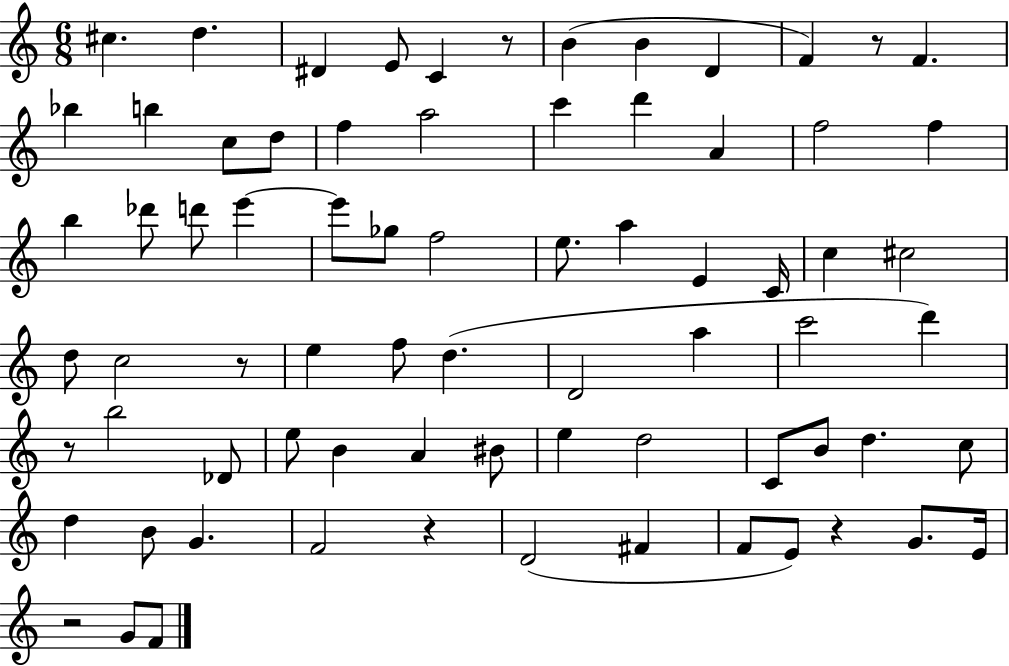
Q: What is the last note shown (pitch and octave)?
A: F4